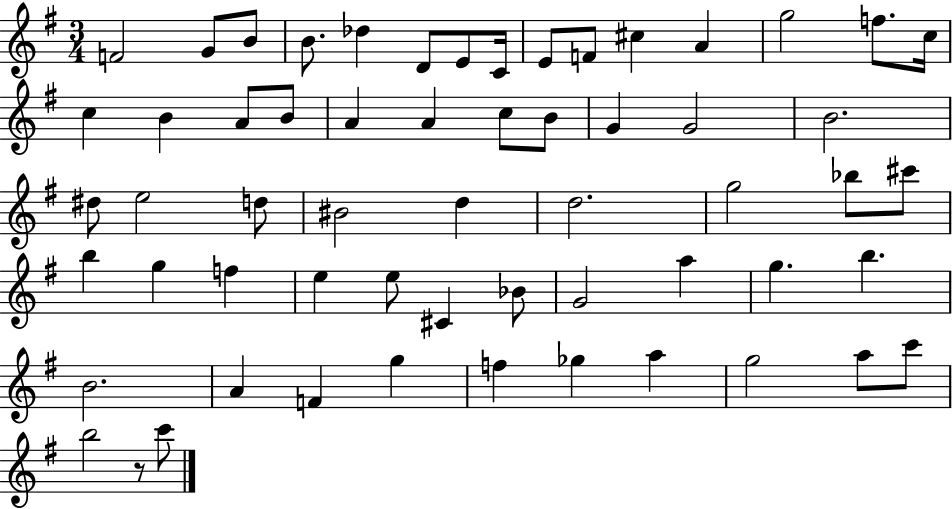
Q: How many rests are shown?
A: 1